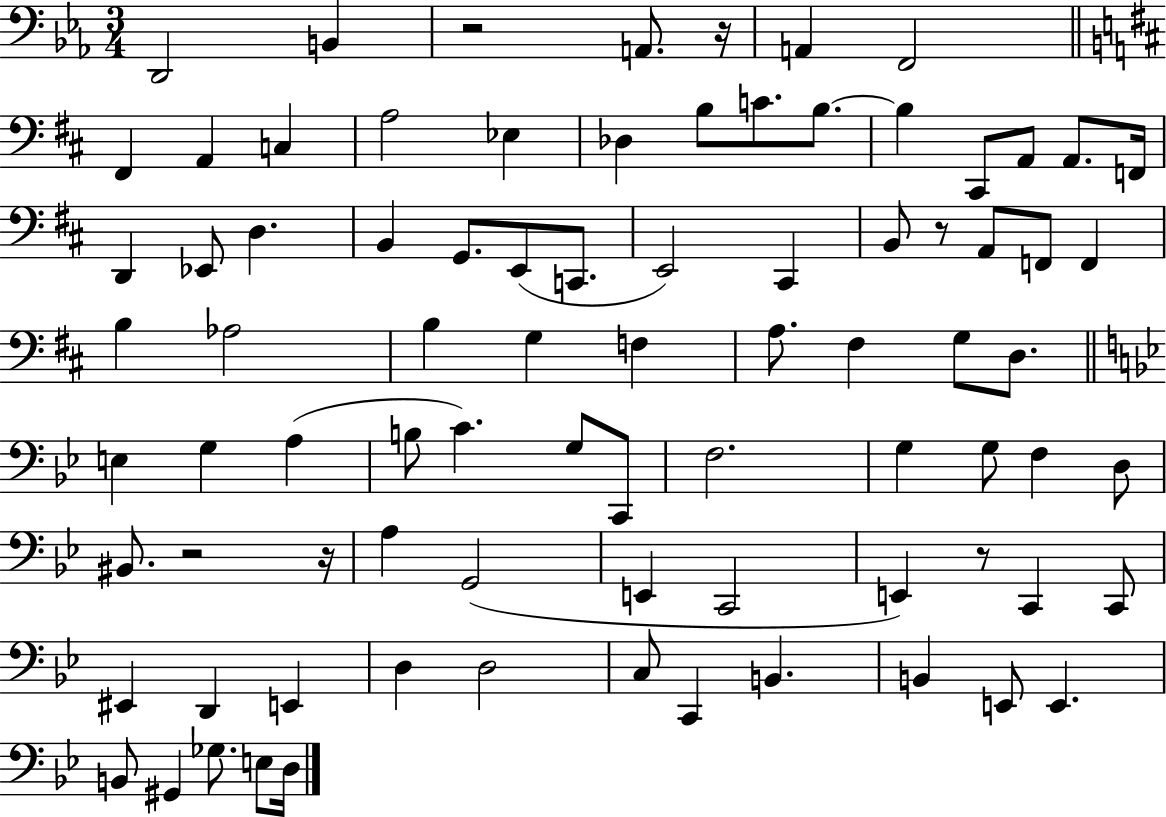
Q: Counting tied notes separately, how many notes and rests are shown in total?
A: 83